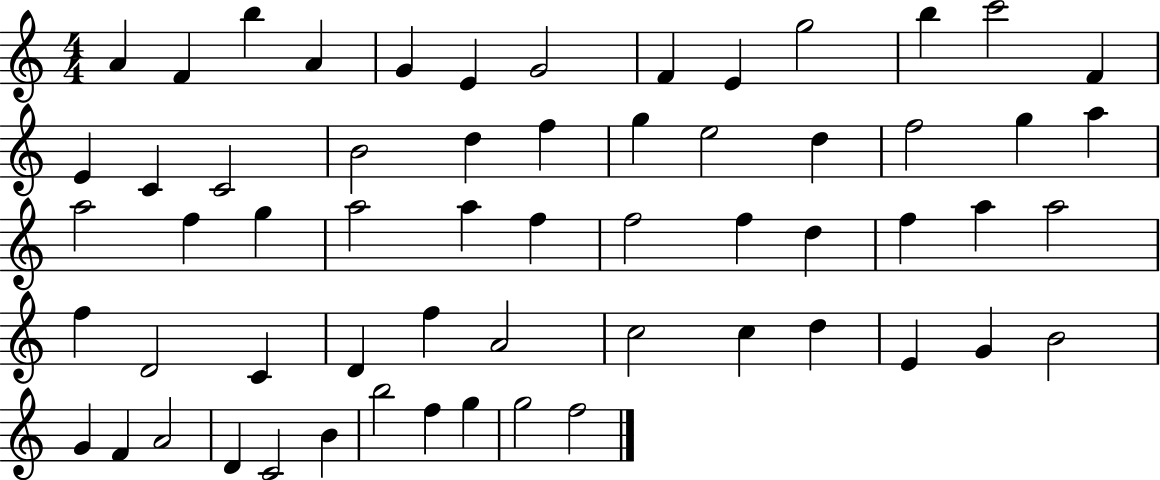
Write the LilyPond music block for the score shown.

{
  \clef treble
  \numericTimeSignature
  \time 4/4
  \key c \major
  a'4 f'4 b''4 a'4 | g'4 e'4 g'2 | f'4 e'4 g''2 | b''4 c'''2 f'4 | \break e'4 c'4 c'2 | b'2 d''4 f''4 | g''4 e''2 d''4 | f''2 g''4 a''4 | \break a''2 f''4 g''4 | a''2 a''4 f''4 | f''2 f''4 d''4 | f''4 a''4 a''2 | \break f''4 d'2 c'4 | d'4 f''4 a'2 | c''2 c''4 d''4 | e'4 g'4 b'2 | \break g'4 f'4 a'2 | d'4 c'2 b'4 | b''2 f''4 g''4 | g''2 f''2 | \break \bar "|."
}